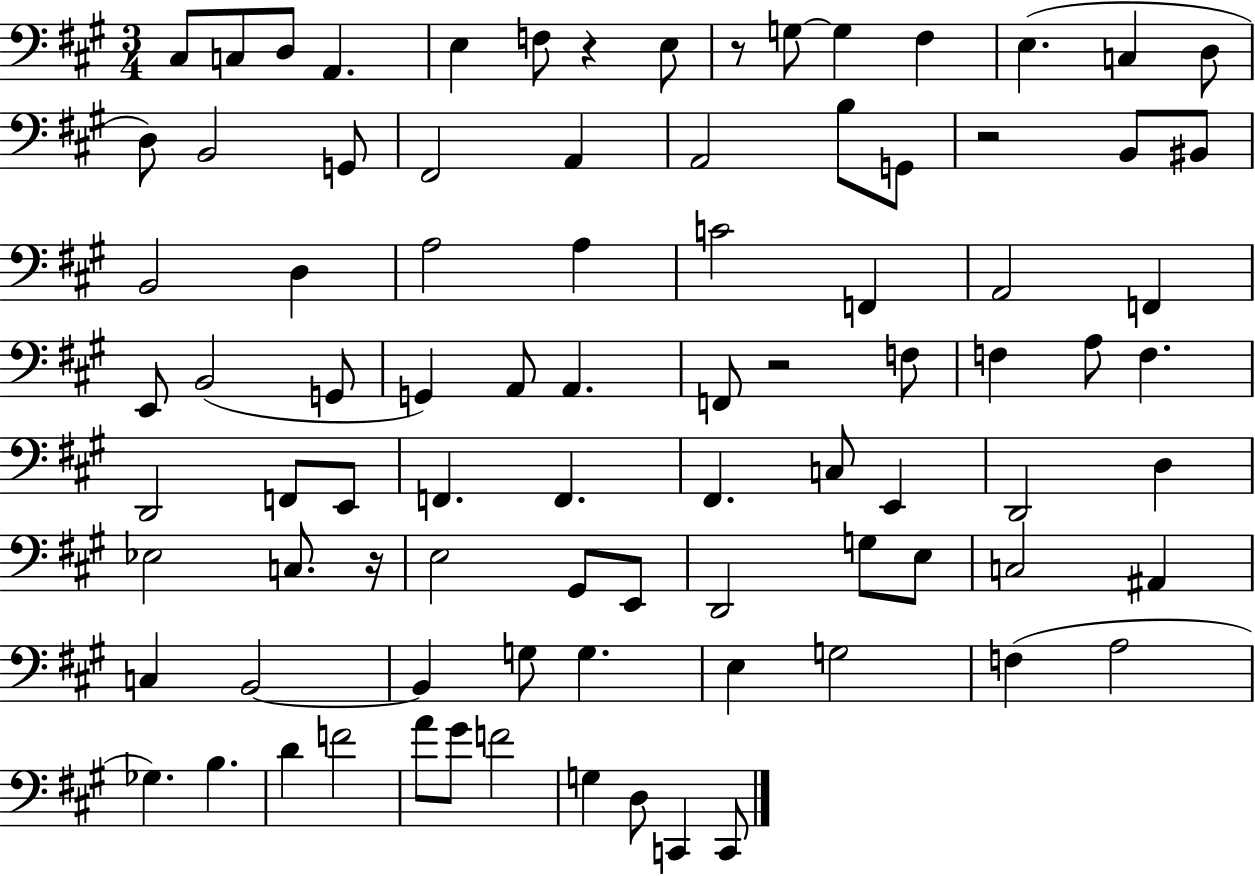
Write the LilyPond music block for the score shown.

{
  \clef bass
  \numericTimeSignature
  \time 3/4
  \key a \major
  cis8 c8 d8 a,4. | e4 f8 r4 e8 | r8 g8~ g4 fis4 | e4.( c4 d8 | \break d8) b,2 g,8 | fis,2 a,4 | a,2 b8 g,8 | r2 b,8 bis,8 | \break b,2 d4 | a2 a4 | c'2 f,4 | a,2 f,4 | \break e,8 b,2( g,8 | g,4) a,8 a,4. | f,8 r2 f8 | f4 a8 f4. | \break d,2 f,8 e,8 | f,4. f,4. | fis,4. c8 e,4 | d,2 d4 | \break ees2 c8. r16 | e2 gis,8 e,8 | d,2 g8 e8 | c2 ais,4 | \break c4 b,2~ | b,4 g8 g4. | e4 g2 | f4( a2 | \break ges4.) b4. | d'4 f'2 | a'8 gis'8 f'2 | g4 d8 c,4 c,8 | \break \bar "|."
}